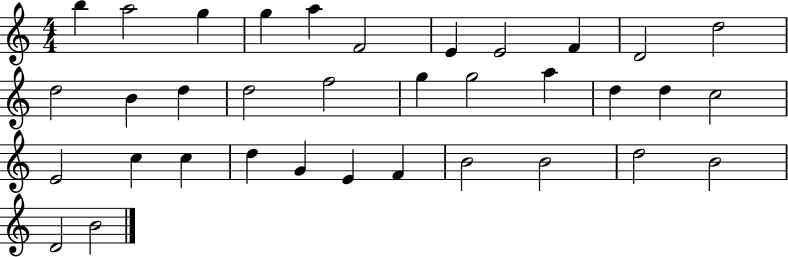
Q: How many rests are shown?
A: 0